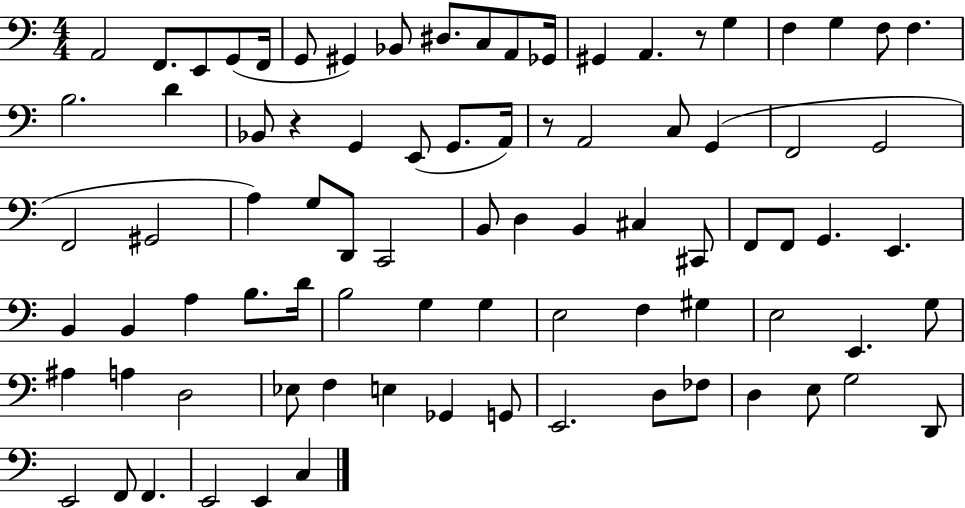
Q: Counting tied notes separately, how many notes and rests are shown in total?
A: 84